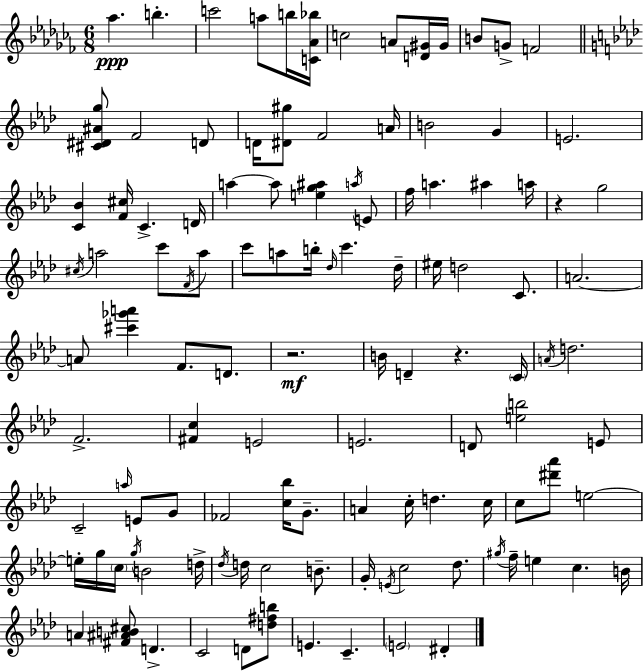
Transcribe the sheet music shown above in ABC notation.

X:1
T:
M:6/8
L:1/8
K:Abm
!ppp!a3 .=b3 | =c'4 =a =b/2 [=C_A_b]/2 | =c4 =A [=D^G]/2 ^G/2 | =B !accent!=G =F4 ||
K:Ab
[^C^D^Ag] F4 =D | =D/2 [^D^g] F4 =A/2 | =B4 G2 | =E6 |
[CB]2 [F^c]/2 !accent!=C3 =D/2 | =a2- =a [=eg^a]2 {/=a/2} =E | f/2 =a3 ^a2 =a/2 | z2 g4 |
{/^c/2} =a4 =c' {/F/2} =a | c' =a .=b/2 {d/2} c'3 !tenuto!d/2 | ^e/2 =d4 C3/2 | =A6- |
=A [^c'_g'=a']2 F3/2 =D3/2 | !mf!z6 | =B/2 !tenuto!=D2 z3 C/2 | {/=A/2} =d6 |
!accent!F6 | [^Fc]2 =E4 | =E6 | =D [=e=b]4 =E |
!tenuto!C4 {=a/2} =E G | _F4 [cb]/2 !tenuto!G3/2 | =A2 .c/2 =d3 c/2 | c [^d'a'] =e4- |
.=e/2 g/2 c/2 {/g/2} =B4 !accent!=d/2 | {/d/2} =d/2 c4 !tenuto!=B3/2 | .G/2 {/=E/2} c4 d3/2 | {/^g/2} !tenuto!f/2 =e2 c3 =B/2 |
=A2 [^F^A=B^c] !accent!=D3 | C4 =D [=d^f=b] | =E3 !tenuto!C3 | =E4 .^D2 |]